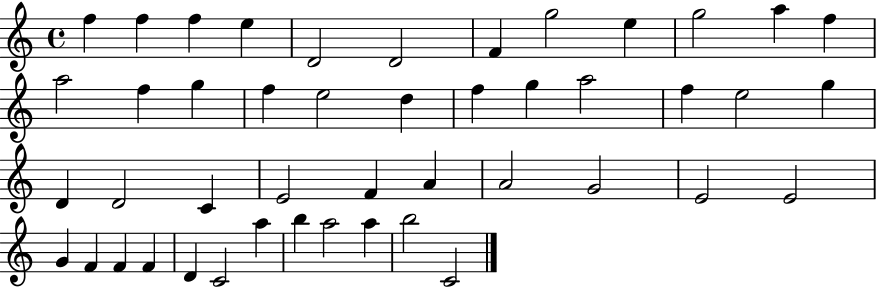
X:1
T:
M:C
L:1/8
K:C
f2 f2 f2 e2 | D4 D4 | F2 g4 e2 | g4 a2 f2 |
a4 f2 g2 | f2 e4 d2 | f2 g2 a4 | f2 e4 g2 |
D2 D4 C2 | E4 F2 A2 | A4 G4 | E4 E4 |
G2 F2 F2 F2 | D2 C4 a2 | b2 a4 a2 | b4 C4 |]